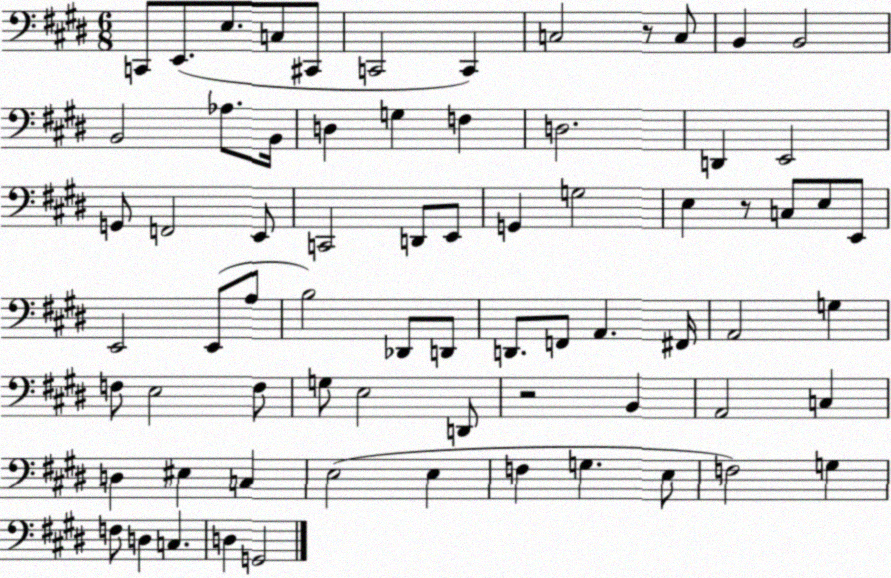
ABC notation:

X:1
T:
M:6/8
L:1/8
K:E clef=bass
=C,, (E,,3/2 E,3/2 =C, ^C,, | =C,,4 =C,,2) | =C,4 z =C, | B,,2 B,,4 |
B,,4 _A,3/2 B,,/2 | =D,2 =G,2 =F,2 | =D,6 | =D,,2 E,,4 |
=G,, =F,,4 E,, | =C,,4 =D,, E,, | =G,,2 =G,4 | E,2 z =C, E, E,, |
E,,4 (E,, A, | B,4) _D,, =D,, | =D,,3/2 =F,, A,,3 ^F,,/2 | A,,4 =G,2 |
=F, E,4 =F, | =G, E,4 =D,, | z4 B,,2 | A,,4 =C,2 |
=D,2 ^E,2 =C,2 | (E,4 E,2 | =F,2 =G,3 E, | =F,4) =G,2 |
=F, =D,2 =C,3 | =D,2 =G,,4 |]